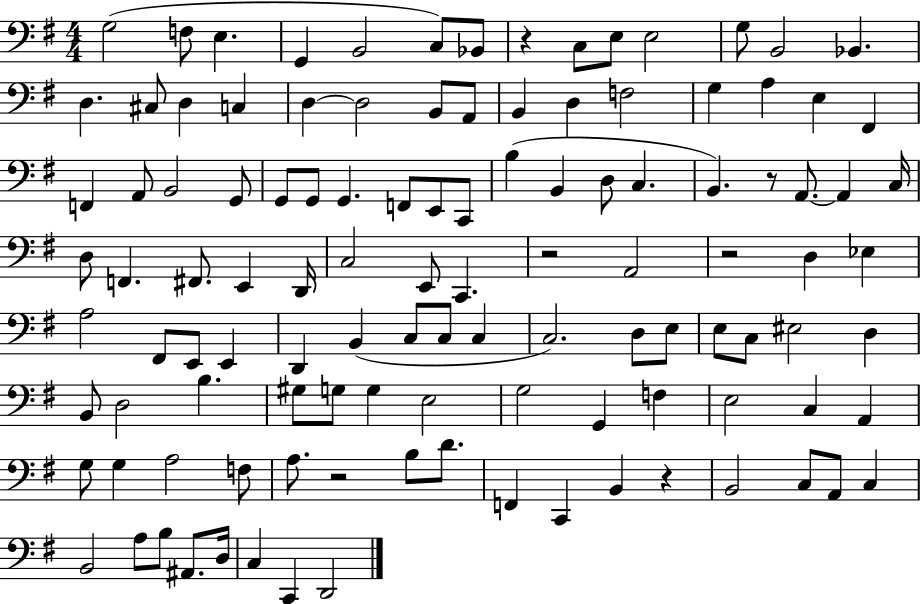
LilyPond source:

{
  \clef bass
  \numericTimeSignature
  \time 4/4
  \key g \major
  g2( f8 e4. | g,4 b,2 c8) bes,8 | r4 c8 e8 e2 | g8 b,2 bes,4. | \break d4. cis8 d4 c4 | d4~ d2 b,8 a,8 | b,4 d4 f2 | g4 a4 e4 fis,4 | \break f,4 a,8 b,2 g,8 | g,8 g,8 g,4. f,8 e,8 c,8 | b4( b,4 d8 c4. | b,4.) r8 a,8.~ a,4 c16 | \break d8 f,4. fis,8. e,4 d,16 | c2 e,8 c,4. | r2 a,2 | r2 d4 ees4 | \break a2 fis,8 e,8 e,4 | d,4 b,4( c8 c8 c4 | c2.) d8 e8 | e8 c8 eis2 d4 | \break b,8 d2 b4. | gis8 g8 g4 e2 | g2 g,4 f4 | e2 c4 a,4 | \break g8 g4 a2 f8 | a8. r2 b8 d'8. | f,4 c,4 b,4 r4 | b,2 c8 a,8 c4 | \break b,2 a8 b8 ais,8. d16 | c4 c,4 d,2 | \bar "|."
}